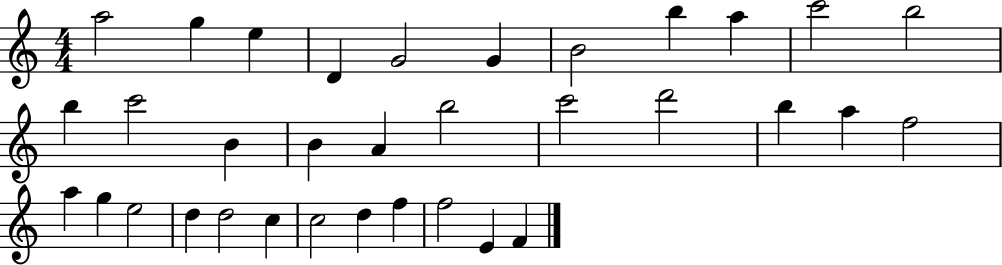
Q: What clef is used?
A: treble